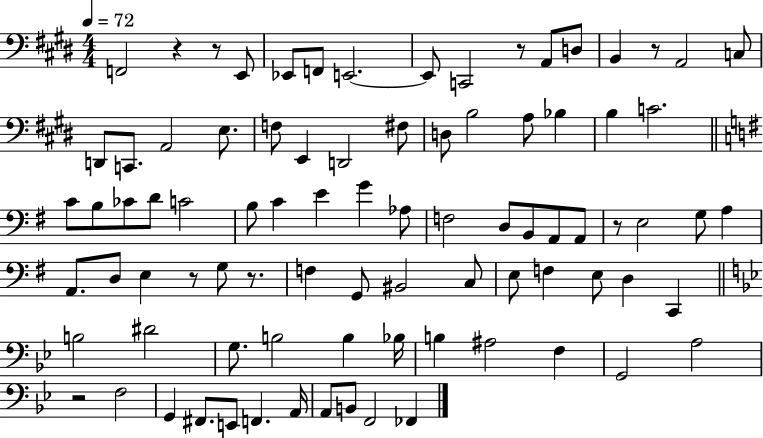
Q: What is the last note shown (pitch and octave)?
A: Fb2